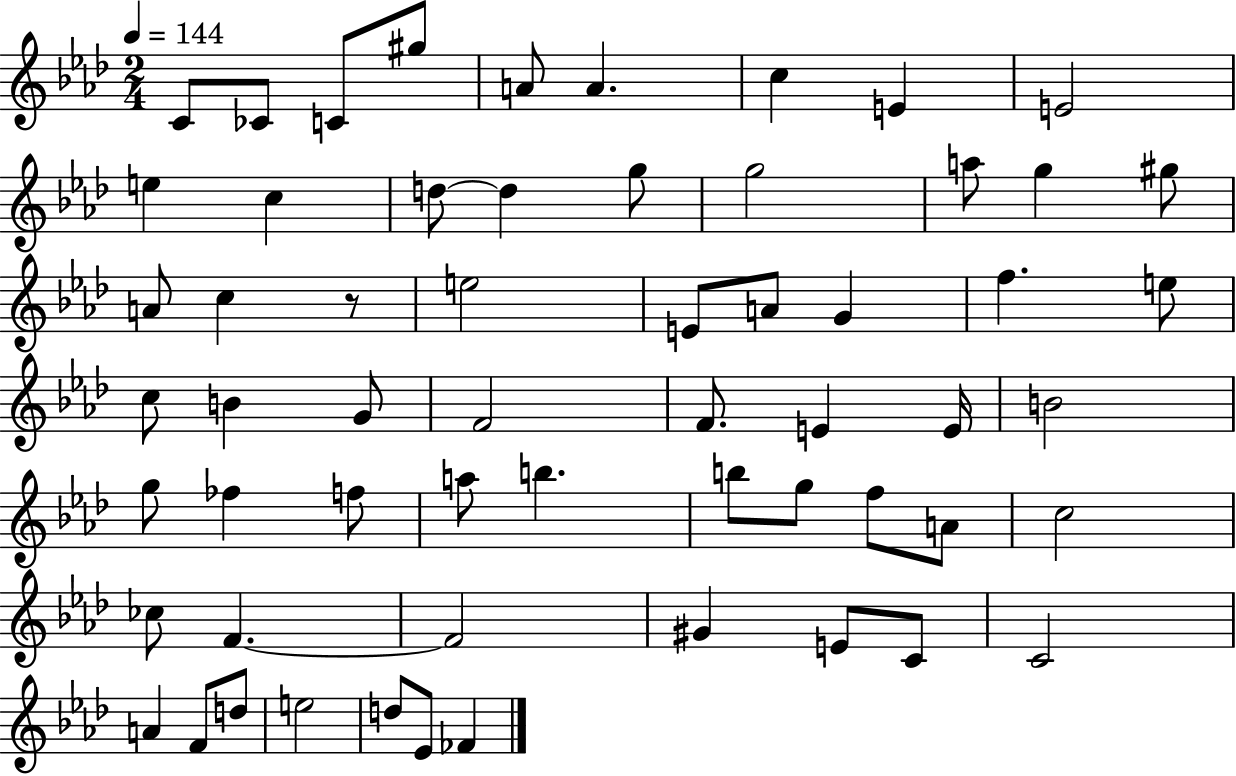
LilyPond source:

{
  \clef treble
  \numericTimeSignature
  \time 2/4
  \key aes \major
  \tempo 4 = 144
  c'8 ces'8 c'8 gis''8 | a'8 a'4. | c''4 e'4 | e'2 | \break e''4 c''4 | d''8~ d''4 g''8 | g''2 | a''8 g''4 gis''8 | \break a'8 c''4 r8 | e''2 | e'8 a'8 g'4 | f''4. e''8 | \break c''8 b'4 g'8 | f'2 | f'8. e'4 e'16 | b'2 | \break g''8 fes''4 f''8 | a''8 b''4. | b''8 g''8 f''8 a'8 | c''2 | \break ces''8 f'4.~ | f'2 | gis'4 e'8 c'8 | c'2 | \break a'4 f'8 d''8 | e''2 | d''8 ees'8 fes'4 | \bar "|."
}